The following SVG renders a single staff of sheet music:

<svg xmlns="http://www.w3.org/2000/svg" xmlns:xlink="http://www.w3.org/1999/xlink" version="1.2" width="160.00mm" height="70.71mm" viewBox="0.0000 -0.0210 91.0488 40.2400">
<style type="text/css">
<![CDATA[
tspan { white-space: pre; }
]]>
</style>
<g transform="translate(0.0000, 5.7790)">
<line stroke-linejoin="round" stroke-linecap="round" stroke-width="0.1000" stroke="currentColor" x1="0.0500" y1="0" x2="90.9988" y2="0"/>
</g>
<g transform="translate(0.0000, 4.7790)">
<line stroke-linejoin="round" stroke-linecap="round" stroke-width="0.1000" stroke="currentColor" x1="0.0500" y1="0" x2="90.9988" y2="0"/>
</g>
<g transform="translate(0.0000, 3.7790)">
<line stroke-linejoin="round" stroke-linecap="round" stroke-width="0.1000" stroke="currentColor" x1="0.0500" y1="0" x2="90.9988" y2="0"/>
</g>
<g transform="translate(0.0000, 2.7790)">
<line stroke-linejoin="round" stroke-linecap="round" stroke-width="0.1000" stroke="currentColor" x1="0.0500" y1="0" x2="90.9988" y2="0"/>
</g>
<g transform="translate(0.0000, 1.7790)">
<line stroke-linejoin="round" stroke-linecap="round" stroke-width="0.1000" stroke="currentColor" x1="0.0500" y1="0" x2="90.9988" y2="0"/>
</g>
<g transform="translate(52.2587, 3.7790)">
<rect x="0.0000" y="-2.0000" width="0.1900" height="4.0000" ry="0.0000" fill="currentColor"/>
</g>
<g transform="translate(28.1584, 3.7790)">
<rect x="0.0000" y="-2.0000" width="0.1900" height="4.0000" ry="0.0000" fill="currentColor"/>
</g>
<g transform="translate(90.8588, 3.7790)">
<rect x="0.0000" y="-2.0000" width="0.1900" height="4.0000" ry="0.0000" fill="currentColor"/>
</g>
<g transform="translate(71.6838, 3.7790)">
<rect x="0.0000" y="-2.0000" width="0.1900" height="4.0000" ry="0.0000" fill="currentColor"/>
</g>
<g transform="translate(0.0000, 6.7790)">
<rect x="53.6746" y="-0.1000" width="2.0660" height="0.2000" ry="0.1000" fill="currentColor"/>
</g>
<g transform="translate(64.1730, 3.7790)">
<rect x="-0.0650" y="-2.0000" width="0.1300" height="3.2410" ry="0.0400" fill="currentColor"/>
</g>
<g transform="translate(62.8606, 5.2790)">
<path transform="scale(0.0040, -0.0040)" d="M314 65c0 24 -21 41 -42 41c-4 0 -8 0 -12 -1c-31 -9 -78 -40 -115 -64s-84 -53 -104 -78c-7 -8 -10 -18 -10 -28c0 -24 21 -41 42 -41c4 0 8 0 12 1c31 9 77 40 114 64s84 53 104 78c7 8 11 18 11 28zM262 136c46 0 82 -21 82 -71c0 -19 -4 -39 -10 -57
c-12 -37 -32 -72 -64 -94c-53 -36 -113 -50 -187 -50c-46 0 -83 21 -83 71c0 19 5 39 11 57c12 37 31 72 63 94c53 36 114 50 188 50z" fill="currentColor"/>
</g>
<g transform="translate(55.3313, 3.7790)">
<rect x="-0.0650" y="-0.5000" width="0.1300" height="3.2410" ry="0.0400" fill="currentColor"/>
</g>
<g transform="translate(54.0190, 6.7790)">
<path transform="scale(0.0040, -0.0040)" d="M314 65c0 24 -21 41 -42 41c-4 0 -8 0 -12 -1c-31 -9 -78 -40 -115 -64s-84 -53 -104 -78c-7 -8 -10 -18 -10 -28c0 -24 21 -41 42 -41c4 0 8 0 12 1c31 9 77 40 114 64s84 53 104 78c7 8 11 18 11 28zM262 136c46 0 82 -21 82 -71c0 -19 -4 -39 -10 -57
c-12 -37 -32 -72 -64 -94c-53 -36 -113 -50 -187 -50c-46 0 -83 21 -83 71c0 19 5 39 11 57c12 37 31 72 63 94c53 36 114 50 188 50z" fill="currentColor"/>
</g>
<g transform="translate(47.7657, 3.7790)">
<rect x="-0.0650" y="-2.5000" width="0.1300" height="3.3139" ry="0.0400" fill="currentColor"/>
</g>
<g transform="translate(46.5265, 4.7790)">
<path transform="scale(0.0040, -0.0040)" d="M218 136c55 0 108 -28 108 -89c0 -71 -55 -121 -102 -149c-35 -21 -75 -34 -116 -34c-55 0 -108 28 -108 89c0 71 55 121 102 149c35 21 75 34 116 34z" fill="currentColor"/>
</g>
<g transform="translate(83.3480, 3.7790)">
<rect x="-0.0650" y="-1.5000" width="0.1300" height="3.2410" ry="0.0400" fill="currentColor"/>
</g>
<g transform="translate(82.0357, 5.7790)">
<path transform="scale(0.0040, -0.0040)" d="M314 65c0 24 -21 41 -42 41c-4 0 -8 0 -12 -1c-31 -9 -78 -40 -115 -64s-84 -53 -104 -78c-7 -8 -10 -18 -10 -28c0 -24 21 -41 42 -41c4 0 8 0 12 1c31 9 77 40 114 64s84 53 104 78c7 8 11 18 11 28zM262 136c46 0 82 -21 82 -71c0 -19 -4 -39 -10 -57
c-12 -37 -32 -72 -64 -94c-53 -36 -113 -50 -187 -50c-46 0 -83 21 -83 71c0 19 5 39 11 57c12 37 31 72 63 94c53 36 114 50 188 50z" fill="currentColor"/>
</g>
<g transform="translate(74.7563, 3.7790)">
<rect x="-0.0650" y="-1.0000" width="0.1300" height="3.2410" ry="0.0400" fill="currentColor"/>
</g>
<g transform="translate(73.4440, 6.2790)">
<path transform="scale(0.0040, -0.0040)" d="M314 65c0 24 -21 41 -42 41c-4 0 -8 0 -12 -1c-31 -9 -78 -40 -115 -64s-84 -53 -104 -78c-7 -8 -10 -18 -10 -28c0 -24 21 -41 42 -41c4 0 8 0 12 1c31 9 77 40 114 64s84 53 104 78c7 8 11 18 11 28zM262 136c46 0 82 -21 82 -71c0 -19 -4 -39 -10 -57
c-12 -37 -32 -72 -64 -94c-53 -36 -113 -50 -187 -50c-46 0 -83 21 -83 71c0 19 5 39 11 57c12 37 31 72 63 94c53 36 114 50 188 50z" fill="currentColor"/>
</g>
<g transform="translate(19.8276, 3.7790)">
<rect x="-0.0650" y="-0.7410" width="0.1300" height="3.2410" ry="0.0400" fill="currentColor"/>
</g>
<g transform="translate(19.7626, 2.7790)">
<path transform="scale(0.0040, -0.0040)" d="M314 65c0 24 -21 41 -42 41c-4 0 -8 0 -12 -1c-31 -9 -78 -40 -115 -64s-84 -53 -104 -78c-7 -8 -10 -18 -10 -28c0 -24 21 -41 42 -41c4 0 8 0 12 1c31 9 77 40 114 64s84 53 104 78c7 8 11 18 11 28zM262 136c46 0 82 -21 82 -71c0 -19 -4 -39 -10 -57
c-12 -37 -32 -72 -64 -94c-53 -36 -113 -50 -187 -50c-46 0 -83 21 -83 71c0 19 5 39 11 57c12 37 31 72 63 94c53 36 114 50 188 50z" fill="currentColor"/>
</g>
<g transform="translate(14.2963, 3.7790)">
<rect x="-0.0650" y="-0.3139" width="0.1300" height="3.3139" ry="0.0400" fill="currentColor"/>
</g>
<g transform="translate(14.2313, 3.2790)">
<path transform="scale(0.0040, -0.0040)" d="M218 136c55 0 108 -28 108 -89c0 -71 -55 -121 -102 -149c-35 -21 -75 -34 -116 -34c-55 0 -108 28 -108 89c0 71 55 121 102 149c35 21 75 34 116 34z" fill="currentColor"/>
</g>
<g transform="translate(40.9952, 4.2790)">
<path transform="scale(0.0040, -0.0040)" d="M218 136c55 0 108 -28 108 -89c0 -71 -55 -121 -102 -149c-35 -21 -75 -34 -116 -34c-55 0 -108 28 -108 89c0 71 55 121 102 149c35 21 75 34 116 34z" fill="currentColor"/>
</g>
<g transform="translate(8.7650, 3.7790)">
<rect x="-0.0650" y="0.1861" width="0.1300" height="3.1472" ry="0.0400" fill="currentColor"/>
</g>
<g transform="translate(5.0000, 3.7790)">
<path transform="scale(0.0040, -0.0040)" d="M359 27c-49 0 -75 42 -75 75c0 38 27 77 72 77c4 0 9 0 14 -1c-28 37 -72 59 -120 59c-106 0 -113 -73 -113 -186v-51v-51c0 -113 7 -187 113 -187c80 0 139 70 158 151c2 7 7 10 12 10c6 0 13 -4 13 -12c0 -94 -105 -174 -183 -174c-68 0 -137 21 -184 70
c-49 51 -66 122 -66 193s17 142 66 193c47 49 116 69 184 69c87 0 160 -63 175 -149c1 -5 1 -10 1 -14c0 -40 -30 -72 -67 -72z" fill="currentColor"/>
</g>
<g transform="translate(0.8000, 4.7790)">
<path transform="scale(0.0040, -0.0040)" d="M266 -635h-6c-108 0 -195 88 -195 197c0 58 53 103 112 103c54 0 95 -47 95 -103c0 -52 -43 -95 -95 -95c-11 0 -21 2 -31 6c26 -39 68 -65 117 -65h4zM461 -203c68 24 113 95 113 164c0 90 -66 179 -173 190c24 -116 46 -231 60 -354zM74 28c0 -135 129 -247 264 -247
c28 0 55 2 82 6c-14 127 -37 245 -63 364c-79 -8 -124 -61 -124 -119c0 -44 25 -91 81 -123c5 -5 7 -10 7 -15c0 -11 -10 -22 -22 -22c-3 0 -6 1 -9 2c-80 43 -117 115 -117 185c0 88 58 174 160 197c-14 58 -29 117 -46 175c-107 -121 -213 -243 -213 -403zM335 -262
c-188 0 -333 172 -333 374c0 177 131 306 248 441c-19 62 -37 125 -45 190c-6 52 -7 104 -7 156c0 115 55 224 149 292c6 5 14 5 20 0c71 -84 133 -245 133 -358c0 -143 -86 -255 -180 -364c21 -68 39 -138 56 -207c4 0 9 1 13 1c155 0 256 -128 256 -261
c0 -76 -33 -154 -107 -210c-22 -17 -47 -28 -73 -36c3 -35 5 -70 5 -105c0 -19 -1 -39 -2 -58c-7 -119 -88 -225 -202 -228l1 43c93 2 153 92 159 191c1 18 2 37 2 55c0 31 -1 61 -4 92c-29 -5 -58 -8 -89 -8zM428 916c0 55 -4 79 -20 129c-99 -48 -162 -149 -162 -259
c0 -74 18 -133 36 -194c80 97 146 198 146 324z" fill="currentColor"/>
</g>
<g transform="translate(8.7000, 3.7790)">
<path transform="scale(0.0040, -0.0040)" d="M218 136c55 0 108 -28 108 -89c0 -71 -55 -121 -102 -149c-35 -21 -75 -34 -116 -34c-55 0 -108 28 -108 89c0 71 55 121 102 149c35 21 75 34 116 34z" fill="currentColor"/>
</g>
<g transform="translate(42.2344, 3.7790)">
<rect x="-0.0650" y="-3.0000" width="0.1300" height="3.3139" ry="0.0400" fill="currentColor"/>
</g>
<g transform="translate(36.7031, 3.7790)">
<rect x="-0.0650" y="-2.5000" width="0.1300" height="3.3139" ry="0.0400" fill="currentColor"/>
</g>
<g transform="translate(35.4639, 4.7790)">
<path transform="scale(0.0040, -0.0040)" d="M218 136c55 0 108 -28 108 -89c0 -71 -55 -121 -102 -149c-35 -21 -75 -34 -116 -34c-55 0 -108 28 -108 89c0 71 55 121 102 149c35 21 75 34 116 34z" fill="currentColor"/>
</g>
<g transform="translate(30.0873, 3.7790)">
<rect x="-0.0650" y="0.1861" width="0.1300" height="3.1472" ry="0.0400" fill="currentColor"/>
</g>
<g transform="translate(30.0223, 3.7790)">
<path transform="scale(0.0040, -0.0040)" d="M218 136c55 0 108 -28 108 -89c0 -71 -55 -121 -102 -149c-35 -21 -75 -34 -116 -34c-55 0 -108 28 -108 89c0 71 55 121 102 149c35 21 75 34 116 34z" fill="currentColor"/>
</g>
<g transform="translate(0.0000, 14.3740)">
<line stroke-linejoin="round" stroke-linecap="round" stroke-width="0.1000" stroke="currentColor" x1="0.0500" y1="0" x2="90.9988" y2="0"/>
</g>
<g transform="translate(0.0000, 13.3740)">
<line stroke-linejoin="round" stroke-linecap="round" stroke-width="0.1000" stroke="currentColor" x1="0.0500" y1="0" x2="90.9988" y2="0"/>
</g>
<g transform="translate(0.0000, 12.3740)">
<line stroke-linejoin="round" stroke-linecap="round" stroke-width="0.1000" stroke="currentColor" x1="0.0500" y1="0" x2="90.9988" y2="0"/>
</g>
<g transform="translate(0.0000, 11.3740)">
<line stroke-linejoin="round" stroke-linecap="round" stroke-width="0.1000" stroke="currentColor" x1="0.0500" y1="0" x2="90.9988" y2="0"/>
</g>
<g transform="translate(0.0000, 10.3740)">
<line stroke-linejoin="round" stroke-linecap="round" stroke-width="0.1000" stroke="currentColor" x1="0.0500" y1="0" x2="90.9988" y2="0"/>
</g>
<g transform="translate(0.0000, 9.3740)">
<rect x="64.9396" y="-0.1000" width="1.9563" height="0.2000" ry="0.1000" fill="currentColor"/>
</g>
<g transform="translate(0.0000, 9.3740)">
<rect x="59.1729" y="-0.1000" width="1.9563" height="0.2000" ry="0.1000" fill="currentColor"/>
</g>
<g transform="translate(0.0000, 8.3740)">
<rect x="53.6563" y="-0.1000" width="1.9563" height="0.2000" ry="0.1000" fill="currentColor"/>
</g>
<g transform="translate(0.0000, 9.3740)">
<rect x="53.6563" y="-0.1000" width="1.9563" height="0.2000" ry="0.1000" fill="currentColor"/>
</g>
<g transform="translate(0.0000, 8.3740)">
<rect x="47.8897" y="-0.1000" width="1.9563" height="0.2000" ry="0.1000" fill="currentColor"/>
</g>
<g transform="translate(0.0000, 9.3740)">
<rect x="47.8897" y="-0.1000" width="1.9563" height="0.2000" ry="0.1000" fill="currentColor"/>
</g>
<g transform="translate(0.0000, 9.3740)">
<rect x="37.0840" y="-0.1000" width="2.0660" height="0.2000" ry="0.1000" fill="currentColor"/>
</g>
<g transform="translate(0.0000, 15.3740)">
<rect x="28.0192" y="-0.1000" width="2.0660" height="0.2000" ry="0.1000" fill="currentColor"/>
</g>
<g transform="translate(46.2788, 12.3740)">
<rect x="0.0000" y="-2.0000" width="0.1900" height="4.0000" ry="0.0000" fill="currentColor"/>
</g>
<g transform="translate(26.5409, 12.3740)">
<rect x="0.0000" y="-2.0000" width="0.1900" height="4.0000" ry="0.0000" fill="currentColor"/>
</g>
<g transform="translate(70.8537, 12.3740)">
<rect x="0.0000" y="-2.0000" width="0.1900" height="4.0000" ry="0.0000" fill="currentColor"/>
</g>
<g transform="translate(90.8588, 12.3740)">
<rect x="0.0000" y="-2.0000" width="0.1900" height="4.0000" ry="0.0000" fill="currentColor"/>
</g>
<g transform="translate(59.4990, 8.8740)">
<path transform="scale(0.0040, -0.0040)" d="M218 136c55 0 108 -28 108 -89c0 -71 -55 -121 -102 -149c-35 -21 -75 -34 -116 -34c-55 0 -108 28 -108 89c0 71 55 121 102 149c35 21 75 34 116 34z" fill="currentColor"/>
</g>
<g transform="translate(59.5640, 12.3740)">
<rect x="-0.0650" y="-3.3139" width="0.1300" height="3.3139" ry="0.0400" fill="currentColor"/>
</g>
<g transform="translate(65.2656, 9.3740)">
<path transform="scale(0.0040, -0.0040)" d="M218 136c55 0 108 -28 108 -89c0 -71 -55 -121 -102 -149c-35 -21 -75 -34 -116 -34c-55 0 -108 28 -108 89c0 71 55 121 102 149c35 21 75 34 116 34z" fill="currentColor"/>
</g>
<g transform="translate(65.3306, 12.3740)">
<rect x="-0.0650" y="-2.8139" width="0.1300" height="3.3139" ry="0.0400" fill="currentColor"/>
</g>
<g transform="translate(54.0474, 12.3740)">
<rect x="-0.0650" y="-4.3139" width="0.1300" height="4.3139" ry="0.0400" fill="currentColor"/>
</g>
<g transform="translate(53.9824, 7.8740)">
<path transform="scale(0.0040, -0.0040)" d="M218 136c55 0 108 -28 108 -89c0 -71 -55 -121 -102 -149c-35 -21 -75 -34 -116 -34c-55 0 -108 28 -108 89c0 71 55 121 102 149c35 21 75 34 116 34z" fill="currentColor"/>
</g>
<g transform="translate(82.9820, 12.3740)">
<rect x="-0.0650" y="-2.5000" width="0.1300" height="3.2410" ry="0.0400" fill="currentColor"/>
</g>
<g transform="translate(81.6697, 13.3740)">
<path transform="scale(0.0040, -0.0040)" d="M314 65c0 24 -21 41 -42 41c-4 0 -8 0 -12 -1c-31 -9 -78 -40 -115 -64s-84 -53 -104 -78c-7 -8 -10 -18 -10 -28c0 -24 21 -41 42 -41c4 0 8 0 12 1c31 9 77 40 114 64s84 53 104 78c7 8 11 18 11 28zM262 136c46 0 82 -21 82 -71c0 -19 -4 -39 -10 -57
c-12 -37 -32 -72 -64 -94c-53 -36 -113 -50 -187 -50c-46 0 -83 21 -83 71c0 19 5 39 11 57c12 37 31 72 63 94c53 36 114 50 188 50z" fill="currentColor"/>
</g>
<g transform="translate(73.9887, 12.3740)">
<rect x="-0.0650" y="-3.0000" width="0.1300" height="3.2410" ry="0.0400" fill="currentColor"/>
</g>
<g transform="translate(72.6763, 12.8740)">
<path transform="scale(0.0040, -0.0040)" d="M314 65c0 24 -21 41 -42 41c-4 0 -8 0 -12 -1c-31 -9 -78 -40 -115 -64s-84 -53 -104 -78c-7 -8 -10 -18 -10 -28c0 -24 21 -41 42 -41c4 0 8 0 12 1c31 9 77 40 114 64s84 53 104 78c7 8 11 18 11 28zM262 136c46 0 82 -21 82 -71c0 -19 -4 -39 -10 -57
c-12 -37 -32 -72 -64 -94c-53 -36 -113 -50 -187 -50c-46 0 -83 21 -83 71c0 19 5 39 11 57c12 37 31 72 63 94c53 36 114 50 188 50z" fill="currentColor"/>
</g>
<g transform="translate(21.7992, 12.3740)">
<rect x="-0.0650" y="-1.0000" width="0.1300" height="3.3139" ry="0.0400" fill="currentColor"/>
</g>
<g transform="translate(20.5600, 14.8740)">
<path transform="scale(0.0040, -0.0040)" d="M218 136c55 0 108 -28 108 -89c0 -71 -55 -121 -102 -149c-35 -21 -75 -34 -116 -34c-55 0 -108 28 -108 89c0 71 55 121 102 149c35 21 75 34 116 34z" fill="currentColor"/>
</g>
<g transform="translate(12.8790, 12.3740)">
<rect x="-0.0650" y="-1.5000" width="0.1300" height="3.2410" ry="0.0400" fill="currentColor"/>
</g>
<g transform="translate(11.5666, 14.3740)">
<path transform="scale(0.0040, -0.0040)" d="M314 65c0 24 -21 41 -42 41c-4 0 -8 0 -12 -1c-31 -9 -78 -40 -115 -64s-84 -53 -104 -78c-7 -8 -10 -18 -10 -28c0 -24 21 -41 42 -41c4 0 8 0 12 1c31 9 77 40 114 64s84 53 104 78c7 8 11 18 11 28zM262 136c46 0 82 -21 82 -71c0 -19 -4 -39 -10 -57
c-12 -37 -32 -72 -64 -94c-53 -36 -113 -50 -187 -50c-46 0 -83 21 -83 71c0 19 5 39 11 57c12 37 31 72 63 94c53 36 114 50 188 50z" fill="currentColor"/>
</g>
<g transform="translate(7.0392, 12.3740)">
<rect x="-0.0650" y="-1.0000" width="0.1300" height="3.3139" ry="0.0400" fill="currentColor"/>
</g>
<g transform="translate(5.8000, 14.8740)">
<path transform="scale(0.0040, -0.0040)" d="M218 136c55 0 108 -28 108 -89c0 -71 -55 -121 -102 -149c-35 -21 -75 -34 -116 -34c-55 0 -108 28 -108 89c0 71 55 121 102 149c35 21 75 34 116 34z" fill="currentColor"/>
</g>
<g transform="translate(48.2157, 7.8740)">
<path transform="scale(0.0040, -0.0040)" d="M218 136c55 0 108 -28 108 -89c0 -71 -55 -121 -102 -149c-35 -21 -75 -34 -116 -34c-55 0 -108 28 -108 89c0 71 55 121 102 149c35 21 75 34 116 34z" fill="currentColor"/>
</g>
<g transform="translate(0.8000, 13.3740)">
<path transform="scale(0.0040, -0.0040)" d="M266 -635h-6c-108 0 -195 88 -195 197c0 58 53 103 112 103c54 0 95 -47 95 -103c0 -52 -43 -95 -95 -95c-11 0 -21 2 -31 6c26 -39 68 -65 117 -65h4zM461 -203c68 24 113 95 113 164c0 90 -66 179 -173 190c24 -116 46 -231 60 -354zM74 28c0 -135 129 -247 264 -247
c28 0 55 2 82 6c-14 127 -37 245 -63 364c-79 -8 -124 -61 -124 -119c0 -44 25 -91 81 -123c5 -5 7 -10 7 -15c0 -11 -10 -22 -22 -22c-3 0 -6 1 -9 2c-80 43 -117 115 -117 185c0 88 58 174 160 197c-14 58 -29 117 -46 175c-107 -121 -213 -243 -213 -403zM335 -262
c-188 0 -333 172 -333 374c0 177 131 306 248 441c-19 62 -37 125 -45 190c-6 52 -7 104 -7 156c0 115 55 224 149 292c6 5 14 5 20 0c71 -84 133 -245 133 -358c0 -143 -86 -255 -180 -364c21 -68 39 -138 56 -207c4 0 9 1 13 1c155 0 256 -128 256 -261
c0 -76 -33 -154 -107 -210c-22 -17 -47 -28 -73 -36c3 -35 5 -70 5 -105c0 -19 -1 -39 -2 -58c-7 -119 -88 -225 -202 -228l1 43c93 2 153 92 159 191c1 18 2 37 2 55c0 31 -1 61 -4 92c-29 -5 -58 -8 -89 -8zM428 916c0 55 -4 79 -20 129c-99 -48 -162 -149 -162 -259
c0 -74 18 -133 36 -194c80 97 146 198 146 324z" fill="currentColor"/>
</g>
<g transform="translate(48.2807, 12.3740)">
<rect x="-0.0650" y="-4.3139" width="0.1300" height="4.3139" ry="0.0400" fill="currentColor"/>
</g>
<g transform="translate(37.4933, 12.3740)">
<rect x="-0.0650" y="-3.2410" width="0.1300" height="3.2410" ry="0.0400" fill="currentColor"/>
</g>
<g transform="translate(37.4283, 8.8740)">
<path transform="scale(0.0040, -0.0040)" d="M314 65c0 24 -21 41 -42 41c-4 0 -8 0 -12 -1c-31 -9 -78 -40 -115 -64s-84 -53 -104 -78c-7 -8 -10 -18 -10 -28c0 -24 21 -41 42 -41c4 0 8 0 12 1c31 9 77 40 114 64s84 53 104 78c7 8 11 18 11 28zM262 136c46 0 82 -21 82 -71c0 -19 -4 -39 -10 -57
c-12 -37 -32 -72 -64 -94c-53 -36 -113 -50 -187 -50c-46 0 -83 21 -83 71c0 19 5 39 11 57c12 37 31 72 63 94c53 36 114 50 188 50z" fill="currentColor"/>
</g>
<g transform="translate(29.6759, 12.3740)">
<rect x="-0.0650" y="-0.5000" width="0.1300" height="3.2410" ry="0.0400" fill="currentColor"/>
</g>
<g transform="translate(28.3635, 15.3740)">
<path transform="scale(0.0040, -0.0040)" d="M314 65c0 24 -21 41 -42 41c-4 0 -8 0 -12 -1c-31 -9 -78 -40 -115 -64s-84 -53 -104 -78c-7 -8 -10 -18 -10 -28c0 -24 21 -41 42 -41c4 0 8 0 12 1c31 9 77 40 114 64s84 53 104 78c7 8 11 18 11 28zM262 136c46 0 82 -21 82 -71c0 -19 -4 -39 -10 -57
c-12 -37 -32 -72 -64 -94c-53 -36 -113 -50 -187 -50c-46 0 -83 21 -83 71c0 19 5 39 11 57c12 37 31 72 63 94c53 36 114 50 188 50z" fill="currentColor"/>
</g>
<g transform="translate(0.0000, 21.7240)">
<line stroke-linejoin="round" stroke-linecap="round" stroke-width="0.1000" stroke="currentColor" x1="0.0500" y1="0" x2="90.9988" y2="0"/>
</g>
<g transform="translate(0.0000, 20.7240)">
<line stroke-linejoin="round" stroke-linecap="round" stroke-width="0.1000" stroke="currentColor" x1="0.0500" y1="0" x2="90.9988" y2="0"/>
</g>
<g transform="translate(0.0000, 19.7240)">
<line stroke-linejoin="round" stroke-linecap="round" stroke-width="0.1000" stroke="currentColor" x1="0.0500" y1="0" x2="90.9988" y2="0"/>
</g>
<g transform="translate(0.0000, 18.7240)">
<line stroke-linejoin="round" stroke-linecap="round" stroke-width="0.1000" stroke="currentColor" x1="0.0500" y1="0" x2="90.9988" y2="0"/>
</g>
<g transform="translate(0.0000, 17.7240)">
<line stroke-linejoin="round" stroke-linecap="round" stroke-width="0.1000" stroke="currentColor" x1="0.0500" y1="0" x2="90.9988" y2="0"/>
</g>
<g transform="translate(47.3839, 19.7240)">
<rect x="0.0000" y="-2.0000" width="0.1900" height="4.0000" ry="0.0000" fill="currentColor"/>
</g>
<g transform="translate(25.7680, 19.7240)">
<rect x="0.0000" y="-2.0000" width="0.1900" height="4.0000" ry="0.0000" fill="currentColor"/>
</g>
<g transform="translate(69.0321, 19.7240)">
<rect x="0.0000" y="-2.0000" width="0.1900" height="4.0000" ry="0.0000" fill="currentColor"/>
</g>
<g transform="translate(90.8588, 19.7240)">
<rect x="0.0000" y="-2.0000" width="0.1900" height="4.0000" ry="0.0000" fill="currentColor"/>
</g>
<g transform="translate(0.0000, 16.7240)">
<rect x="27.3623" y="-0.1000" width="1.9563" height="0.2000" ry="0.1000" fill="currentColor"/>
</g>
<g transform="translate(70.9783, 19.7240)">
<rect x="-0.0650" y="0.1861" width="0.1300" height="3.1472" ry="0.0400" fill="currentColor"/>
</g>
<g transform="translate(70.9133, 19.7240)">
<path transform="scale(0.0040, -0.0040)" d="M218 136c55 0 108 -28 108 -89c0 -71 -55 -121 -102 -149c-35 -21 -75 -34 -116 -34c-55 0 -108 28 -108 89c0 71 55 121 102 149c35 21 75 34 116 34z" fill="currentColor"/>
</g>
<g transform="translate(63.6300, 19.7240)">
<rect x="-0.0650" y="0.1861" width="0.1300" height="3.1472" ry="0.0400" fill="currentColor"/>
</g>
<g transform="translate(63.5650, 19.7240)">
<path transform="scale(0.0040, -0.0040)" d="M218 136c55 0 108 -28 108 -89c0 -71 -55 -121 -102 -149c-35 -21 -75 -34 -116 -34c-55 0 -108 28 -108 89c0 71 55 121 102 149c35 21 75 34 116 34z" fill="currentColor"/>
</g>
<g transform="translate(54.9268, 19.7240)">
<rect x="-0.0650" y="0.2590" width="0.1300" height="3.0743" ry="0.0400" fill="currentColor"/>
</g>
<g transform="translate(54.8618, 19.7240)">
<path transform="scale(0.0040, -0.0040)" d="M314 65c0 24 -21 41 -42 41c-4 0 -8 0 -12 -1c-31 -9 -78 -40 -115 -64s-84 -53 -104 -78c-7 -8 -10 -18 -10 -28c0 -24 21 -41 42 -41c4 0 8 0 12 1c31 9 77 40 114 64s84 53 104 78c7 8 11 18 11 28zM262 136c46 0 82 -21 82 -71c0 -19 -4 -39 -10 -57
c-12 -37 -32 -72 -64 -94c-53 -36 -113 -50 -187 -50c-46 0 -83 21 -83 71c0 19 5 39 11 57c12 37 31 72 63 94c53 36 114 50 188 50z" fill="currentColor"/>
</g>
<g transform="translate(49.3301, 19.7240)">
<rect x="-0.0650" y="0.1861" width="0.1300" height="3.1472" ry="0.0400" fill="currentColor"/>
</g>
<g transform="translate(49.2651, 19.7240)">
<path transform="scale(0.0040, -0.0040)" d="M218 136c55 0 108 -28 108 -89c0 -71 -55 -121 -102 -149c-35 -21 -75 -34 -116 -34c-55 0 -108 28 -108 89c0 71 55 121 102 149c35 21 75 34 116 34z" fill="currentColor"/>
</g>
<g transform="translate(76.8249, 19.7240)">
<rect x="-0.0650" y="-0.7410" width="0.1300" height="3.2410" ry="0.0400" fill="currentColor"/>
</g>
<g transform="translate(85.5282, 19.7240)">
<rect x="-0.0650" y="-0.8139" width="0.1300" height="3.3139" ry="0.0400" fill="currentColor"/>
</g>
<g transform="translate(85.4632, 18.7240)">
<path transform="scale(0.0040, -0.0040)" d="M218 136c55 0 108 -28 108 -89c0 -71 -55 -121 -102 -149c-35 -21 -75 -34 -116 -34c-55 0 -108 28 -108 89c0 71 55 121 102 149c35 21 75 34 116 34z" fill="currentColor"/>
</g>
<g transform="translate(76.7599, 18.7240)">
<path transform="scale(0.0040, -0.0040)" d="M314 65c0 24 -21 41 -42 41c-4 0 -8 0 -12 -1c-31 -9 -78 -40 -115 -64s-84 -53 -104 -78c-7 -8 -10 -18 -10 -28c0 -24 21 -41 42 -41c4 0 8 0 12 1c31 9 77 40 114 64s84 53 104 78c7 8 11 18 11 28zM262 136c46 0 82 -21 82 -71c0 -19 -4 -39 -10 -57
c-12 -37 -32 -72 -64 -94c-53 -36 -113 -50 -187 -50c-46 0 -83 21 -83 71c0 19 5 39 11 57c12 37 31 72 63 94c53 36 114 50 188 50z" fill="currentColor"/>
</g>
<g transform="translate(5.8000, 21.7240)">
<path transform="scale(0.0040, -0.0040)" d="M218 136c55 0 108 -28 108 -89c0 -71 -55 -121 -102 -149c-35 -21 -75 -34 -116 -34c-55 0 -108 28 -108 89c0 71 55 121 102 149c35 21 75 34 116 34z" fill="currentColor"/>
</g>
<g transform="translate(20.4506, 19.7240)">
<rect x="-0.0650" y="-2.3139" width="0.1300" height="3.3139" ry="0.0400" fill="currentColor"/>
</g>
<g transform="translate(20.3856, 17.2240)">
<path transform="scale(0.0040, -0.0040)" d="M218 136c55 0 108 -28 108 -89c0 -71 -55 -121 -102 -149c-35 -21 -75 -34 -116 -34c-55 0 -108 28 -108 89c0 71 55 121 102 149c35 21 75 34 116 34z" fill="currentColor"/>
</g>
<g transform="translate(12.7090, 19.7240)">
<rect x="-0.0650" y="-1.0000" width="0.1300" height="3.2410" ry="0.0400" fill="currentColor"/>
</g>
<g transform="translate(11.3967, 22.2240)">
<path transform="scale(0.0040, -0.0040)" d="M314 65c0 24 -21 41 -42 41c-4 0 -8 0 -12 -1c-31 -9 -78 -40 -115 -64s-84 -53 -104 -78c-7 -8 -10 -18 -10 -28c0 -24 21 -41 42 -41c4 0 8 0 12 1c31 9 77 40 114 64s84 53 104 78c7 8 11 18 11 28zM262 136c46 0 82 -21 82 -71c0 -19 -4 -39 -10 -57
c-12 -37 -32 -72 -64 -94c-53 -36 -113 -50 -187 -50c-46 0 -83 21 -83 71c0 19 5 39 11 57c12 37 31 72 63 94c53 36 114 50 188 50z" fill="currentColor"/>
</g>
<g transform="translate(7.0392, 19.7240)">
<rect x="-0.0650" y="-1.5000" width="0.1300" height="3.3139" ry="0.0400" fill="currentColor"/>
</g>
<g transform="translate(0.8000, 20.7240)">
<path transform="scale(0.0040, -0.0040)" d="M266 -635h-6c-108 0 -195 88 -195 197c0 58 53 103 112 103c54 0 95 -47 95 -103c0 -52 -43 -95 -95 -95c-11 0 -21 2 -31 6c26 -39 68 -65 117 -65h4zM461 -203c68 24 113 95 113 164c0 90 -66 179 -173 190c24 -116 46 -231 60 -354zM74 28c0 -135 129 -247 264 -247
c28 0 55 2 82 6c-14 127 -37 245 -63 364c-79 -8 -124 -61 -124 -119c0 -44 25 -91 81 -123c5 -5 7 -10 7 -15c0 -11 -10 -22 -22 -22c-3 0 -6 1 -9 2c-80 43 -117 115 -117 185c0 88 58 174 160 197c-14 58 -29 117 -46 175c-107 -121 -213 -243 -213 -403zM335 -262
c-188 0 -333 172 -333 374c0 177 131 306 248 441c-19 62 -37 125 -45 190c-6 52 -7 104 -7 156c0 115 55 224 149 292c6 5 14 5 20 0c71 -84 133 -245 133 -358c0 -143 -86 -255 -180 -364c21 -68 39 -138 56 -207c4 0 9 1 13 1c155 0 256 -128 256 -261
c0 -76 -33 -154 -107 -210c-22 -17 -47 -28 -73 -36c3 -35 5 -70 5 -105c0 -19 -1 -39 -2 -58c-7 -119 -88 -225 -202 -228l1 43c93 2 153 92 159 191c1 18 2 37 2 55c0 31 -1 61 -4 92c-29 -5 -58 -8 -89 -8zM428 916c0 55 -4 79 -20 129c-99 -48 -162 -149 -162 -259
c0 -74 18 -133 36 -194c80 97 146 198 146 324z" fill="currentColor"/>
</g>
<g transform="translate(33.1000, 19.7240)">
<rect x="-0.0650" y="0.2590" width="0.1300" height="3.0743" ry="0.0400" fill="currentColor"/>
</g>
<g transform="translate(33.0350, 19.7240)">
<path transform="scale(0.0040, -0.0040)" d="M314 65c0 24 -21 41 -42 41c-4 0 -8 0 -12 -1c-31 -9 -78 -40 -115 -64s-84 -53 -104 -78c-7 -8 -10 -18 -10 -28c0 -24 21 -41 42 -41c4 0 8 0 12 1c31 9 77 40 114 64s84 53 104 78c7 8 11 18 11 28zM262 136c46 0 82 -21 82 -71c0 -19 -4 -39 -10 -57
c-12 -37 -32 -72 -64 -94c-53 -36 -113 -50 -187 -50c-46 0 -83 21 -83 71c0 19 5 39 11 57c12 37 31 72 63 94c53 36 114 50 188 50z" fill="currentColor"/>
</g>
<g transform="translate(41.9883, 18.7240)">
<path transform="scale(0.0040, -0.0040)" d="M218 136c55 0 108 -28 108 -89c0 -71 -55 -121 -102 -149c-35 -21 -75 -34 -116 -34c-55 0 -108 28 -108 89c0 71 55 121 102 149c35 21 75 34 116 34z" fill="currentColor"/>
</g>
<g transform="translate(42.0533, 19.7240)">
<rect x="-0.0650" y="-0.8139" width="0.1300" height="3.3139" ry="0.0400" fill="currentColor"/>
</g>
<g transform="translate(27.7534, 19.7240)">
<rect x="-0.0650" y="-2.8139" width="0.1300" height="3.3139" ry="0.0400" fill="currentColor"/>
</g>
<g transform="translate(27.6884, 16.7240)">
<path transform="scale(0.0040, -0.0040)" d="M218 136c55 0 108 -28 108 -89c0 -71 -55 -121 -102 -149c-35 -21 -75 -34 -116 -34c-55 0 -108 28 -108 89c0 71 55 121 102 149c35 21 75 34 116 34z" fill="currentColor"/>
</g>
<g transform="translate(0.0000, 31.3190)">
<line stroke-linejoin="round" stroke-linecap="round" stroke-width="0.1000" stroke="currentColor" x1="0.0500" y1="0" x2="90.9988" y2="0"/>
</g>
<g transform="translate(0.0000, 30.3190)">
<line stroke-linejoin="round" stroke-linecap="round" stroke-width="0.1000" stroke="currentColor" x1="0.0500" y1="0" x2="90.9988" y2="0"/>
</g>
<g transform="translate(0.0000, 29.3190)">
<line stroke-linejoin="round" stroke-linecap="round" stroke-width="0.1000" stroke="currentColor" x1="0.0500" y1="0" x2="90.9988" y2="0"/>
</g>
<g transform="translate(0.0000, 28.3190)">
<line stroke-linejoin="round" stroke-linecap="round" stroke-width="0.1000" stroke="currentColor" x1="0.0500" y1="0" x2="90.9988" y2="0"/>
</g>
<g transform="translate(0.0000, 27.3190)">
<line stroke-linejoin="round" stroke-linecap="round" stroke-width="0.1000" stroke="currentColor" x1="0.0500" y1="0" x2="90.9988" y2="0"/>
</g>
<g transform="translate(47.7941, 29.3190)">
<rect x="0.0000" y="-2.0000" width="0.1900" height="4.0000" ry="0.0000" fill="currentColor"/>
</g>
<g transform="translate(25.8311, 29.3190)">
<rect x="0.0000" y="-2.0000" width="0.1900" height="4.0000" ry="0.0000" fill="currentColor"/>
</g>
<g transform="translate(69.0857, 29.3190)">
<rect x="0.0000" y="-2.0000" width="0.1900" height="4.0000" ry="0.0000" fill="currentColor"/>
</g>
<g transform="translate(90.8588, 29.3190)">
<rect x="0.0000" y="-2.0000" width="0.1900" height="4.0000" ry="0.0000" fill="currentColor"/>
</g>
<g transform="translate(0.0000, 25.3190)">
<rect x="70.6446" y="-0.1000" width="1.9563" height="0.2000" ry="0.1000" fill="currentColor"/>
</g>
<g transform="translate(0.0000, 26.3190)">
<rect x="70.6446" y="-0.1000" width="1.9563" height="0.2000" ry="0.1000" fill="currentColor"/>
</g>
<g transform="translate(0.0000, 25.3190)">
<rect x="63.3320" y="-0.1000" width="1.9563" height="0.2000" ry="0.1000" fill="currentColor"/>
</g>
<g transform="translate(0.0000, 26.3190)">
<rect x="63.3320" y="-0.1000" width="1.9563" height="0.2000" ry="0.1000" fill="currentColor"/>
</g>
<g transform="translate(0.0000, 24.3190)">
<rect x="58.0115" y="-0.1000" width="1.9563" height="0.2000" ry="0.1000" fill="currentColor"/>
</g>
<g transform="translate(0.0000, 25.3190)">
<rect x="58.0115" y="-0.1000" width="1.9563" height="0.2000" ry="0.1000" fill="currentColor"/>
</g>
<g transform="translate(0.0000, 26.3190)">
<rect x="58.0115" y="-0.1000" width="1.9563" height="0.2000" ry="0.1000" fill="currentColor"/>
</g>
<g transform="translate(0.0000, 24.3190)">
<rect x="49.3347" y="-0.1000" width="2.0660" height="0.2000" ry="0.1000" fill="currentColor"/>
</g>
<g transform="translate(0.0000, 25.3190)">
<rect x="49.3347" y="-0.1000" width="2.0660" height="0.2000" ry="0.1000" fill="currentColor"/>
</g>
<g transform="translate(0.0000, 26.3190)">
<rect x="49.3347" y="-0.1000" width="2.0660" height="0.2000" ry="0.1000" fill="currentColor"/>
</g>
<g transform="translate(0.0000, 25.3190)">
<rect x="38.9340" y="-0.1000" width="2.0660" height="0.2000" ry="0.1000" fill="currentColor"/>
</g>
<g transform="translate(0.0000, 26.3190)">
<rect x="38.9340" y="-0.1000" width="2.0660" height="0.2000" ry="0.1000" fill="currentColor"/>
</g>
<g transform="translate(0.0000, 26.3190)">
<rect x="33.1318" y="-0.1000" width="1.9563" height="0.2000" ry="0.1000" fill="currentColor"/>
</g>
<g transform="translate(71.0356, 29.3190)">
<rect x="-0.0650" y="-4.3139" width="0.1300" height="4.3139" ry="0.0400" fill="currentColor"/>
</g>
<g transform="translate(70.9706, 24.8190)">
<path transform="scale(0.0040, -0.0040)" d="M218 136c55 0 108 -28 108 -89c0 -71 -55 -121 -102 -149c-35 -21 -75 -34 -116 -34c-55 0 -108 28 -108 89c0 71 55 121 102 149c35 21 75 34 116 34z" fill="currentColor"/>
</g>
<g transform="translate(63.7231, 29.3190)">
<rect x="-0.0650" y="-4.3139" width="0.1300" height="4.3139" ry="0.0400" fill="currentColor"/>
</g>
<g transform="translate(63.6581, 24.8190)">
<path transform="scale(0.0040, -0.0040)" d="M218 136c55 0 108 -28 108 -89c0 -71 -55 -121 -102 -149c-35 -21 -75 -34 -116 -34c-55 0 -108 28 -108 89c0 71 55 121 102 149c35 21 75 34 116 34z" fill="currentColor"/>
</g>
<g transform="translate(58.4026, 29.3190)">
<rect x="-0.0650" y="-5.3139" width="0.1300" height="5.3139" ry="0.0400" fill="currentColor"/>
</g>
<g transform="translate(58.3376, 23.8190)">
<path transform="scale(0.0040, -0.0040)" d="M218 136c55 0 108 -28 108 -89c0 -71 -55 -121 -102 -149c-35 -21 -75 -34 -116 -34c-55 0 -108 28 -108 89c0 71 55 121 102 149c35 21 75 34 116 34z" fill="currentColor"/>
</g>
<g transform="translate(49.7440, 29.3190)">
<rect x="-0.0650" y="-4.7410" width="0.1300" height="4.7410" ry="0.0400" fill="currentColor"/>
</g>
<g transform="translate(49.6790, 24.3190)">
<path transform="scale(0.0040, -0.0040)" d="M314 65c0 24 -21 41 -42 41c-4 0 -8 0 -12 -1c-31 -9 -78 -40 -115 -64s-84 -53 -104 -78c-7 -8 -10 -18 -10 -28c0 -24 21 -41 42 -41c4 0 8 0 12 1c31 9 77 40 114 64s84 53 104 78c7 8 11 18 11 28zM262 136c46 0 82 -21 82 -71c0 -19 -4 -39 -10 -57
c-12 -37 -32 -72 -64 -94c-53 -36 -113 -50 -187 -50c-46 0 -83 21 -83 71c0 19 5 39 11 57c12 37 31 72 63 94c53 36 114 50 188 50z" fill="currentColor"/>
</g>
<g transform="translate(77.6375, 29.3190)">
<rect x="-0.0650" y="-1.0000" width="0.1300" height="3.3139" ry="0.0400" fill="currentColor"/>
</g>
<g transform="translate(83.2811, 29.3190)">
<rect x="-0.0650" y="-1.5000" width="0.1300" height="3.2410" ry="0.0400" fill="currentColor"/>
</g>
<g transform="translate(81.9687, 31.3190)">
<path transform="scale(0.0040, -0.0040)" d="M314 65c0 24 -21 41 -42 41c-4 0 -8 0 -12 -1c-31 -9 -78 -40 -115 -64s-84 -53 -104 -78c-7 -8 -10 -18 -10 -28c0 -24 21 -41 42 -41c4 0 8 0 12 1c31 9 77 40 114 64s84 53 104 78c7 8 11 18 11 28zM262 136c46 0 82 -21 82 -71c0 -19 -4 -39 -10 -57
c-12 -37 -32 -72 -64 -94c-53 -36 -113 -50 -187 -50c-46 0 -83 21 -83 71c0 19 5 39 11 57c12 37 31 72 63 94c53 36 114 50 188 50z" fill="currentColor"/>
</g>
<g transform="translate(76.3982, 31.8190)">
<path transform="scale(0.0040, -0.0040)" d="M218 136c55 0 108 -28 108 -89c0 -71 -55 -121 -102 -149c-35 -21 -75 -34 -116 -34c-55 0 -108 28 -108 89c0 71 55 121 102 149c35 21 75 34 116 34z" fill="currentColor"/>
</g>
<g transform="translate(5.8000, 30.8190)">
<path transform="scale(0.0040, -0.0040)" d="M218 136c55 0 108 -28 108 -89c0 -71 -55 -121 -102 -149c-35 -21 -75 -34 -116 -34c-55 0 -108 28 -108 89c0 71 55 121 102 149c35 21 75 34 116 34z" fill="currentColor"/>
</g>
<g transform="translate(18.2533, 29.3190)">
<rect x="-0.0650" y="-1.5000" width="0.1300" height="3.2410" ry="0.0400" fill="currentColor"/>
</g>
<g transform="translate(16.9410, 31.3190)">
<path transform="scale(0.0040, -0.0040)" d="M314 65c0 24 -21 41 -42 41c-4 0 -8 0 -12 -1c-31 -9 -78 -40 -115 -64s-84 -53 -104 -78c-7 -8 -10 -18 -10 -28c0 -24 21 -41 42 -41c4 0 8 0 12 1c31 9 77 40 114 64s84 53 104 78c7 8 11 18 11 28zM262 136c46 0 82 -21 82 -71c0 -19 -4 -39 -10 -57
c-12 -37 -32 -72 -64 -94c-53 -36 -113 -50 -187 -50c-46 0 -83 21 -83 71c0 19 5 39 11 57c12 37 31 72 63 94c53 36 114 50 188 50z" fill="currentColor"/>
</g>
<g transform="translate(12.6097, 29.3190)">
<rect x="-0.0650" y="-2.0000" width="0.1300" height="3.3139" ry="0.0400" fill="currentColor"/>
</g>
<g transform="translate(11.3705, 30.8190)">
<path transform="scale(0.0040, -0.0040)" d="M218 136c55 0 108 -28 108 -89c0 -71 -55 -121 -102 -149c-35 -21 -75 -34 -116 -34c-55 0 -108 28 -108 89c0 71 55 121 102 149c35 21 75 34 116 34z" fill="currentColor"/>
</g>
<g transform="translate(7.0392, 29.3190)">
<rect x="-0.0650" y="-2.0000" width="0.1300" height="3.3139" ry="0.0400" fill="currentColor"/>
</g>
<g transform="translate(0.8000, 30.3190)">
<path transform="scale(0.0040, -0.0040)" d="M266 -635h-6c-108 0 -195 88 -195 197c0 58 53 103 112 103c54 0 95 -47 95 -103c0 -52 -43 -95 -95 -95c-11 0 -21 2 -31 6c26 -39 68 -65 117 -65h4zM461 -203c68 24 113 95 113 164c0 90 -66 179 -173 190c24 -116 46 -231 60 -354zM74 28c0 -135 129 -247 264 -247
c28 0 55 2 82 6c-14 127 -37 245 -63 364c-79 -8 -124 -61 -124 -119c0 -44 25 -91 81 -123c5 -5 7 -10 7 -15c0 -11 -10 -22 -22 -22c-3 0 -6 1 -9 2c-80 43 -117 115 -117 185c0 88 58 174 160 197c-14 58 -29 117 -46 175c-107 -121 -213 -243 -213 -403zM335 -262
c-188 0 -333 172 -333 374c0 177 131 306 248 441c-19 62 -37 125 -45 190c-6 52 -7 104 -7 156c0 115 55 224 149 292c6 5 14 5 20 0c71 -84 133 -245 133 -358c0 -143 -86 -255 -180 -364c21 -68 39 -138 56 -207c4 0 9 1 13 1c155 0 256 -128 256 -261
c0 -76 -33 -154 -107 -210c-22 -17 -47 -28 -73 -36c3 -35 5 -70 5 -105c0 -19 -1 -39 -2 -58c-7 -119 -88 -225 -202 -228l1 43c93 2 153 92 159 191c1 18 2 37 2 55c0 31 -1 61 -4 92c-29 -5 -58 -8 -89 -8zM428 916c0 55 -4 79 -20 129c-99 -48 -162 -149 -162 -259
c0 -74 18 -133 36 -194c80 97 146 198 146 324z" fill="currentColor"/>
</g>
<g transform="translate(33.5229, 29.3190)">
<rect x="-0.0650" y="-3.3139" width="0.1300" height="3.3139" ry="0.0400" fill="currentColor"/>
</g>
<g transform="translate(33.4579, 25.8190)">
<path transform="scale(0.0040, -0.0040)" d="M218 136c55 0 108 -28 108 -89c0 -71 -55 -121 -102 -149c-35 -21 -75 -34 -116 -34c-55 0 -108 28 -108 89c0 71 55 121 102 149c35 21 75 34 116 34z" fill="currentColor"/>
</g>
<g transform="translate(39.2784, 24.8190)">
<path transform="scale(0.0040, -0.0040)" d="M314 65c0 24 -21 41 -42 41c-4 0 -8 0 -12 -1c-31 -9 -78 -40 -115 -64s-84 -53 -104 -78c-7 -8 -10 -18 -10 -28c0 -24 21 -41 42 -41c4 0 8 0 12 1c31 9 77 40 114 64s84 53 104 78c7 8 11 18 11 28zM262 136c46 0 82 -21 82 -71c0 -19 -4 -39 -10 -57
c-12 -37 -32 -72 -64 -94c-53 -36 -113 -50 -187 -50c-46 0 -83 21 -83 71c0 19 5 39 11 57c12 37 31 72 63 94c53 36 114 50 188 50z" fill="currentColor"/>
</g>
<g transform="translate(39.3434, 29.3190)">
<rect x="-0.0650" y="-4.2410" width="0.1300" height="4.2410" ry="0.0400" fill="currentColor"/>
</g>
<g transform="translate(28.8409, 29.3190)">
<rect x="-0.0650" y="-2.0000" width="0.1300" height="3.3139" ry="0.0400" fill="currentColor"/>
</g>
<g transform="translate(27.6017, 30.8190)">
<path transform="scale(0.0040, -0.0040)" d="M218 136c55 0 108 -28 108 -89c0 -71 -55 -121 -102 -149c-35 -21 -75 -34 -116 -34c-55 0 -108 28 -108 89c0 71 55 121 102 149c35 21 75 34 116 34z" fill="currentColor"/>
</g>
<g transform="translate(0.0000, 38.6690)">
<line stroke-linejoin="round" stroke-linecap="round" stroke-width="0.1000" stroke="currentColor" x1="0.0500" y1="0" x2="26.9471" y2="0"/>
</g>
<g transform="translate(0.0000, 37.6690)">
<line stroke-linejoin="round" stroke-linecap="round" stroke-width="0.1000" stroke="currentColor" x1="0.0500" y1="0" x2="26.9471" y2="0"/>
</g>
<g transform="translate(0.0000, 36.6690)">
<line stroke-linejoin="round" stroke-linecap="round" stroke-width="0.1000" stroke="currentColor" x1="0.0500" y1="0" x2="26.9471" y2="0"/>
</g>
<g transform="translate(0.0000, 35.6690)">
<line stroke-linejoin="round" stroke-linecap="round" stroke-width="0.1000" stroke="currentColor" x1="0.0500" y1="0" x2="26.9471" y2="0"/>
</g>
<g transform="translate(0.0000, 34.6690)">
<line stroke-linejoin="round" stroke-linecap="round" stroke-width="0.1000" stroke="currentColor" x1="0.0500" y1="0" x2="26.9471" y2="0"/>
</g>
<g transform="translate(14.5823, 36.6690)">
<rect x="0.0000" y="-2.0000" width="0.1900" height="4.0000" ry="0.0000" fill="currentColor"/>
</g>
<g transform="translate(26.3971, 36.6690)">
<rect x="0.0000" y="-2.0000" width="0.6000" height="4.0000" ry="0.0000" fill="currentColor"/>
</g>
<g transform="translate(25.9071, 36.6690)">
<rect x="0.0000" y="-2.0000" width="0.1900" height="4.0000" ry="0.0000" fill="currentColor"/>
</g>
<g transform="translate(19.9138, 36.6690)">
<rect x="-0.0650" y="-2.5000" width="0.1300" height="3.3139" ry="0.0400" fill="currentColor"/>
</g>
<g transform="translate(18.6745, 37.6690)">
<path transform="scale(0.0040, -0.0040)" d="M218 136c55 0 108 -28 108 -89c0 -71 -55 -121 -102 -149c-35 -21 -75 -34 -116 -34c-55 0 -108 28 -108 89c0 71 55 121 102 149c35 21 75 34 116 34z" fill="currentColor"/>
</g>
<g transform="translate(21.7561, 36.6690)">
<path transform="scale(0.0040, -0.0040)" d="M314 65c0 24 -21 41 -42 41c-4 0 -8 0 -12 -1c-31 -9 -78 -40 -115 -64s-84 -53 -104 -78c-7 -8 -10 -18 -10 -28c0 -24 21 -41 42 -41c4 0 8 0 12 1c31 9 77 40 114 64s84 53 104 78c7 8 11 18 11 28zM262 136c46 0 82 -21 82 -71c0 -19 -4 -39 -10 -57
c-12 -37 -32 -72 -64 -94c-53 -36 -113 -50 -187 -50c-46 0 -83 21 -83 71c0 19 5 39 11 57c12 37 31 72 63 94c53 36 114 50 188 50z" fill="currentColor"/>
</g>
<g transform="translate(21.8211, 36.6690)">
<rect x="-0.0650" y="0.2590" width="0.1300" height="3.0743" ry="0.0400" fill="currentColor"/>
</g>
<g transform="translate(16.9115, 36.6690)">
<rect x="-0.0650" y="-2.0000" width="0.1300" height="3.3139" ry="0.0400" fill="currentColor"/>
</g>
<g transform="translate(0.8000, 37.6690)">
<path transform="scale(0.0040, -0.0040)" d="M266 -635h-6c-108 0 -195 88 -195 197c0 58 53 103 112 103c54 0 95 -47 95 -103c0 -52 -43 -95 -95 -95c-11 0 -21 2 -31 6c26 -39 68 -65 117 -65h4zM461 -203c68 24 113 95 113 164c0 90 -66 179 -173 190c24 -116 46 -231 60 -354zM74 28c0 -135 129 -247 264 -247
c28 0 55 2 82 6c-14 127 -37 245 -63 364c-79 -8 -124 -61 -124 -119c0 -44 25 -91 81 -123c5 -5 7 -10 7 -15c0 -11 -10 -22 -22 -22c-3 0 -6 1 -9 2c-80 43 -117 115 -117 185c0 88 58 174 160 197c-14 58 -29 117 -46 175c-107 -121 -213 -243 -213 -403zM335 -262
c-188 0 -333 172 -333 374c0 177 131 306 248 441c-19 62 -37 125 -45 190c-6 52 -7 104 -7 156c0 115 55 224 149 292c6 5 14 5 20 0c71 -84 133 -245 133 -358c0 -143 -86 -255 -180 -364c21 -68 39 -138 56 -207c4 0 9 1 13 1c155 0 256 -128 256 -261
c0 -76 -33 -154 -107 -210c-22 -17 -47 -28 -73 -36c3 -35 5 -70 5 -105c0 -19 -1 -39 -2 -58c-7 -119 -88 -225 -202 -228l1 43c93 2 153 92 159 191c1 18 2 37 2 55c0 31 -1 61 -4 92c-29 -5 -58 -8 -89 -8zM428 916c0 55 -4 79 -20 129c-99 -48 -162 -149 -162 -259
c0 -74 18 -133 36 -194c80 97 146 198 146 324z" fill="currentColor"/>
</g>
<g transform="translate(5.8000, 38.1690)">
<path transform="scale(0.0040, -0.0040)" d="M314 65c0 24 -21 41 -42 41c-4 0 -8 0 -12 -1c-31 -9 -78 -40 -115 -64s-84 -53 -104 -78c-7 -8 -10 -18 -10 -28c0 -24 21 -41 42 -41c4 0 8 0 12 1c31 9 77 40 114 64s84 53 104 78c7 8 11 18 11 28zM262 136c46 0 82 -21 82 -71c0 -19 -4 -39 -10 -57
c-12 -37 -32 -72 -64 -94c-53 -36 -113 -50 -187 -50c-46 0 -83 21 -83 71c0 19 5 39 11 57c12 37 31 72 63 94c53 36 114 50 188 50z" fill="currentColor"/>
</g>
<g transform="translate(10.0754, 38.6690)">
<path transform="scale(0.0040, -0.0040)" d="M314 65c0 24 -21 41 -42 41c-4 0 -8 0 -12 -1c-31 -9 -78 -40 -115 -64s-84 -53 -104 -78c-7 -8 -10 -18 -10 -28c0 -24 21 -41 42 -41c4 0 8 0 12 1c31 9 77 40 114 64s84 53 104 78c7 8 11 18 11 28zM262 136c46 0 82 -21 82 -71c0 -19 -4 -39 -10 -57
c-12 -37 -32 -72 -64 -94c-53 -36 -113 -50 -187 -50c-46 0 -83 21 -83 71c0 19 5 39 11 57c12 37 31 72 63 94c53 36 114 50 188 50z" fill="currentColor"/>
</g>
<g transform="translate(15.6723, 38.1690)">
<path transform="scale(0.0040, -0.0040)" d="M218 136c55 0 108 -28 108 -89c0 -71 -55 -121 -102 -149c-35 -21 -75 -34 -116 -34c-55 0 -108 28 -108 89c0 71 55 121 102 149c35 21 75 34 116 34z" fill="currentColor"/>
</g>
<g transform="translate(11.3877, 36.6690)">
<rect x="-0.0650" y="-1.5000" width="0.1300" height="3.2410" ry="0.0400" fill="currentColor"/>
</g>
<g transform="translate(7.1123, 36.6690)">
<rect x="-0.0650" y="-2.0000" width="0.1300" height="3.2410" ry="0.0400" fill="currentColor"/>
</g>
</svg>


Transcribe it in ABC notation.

X:1
T:
M:C
L:1/8
K:C
B2 c2 d4 | B2 G2 A2 G2 | C4 F4 | D4 E4 |
D2 E4 D2 | C4 b4 | d'2 d'2 b2 a2 | A4 G4 |
E2 D4 g2 | a2 B4 d2 | B2 B4 B2 | B2 d4 d2 |
F2 F2 E4 | F2 b2 d'4 | e'4 f'2 d'2 | d'2 D2 E4 |
F4 E4 | F2 G2 B4 |]